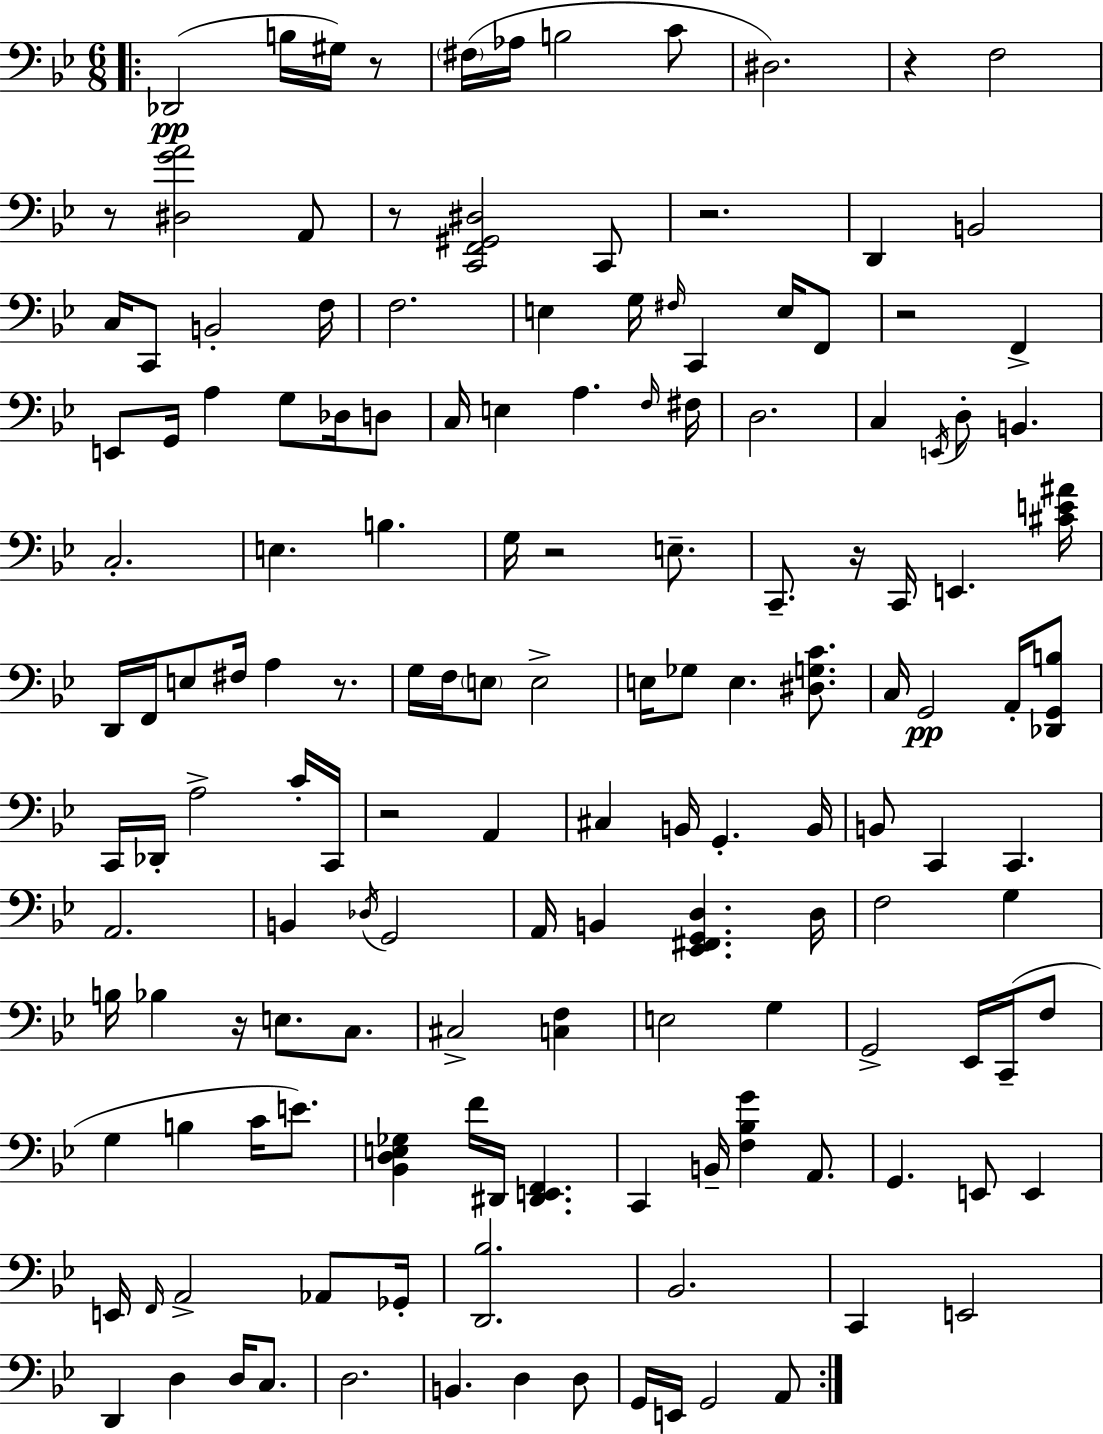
{
  \clef bass
  \numericTimeSignature
  \time 6/8
  \key bes \major
  \repeat volta 2 { \bar ".|:" des,2(\pp b16 gis16) r8 | \parenthesize fis16( aes16 b2 c'8 | dis2.) | r4 f2 | \break r8 <dis g' a'>2 a,8 | r8 <c, f, gis, dis>2 c,8 | r2. | d,4 b,2 | \break c16 c,8 b,2-. f16 | f2. | e4 g16 \grace { fis16 } c,4 e16 f,8 | r2 f,4-> | \break e,8 g,16 a4 g8 des16 d8 | c16 e4 a4. \grace { f16 } fis16 | d2. | c4 \acciaccatura { e,16 } d8-. b,4. | \break c2.-. | e4. b4. | g16 r2 e8.-- | c,8.-- r16 c,16 e,4. <cis' e' ais'>16 | \break d,16 f,16 e8 fis16 a4 r8. | g16 f16 \parenthesize e8 e2-> | e16 ges8 e4. <dis g c'>8. | c16 g,2\pp a,16-. <des, g, b>8 | \break c,16 des,16-. a2-> c'16-. c,16 | r2 a,4 | cis4 b,16 g,4.-. b,16 | b,8 c,4 c,4. | \break a,2. | b,4 \acciaccatura { des16 } g,2 | a,16 b,4 <ees, fis, g, d>4. d16 | f2 g4 | \break b16 bes4 r16 e8. c8. | cis2-> <c f>4 | e2 g4 | g,2-> ees,16 c,16--( f8 | \break g4 b4 c'16 e'8.) | <bes, d e ges>4 f'16 dis,16 <dis, e, f,>4. | c,4 b,16-- <f bes g'>4 a,8. | g,4. e,8 e,4 | \break e,16 \grace { f,16 } a,2-> aes,8 ges,16-. | <d, bes>2. | bes,2. | c,4 e,2 | \break d,4 d4 d16 c8. | d2. | b,4. d4 d8 | g,16 e,16 g,2 a,8 | \break }
}